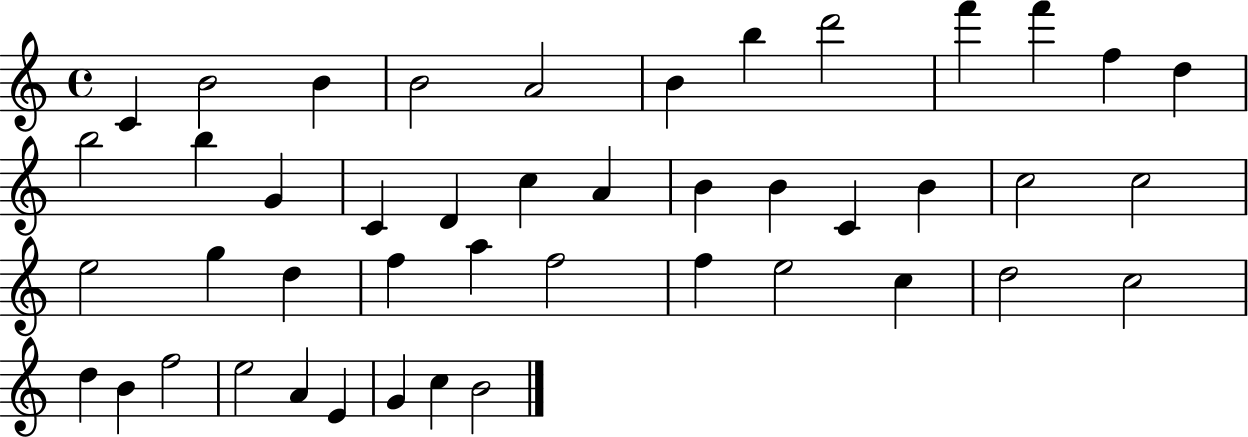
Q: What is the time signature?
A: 4/4